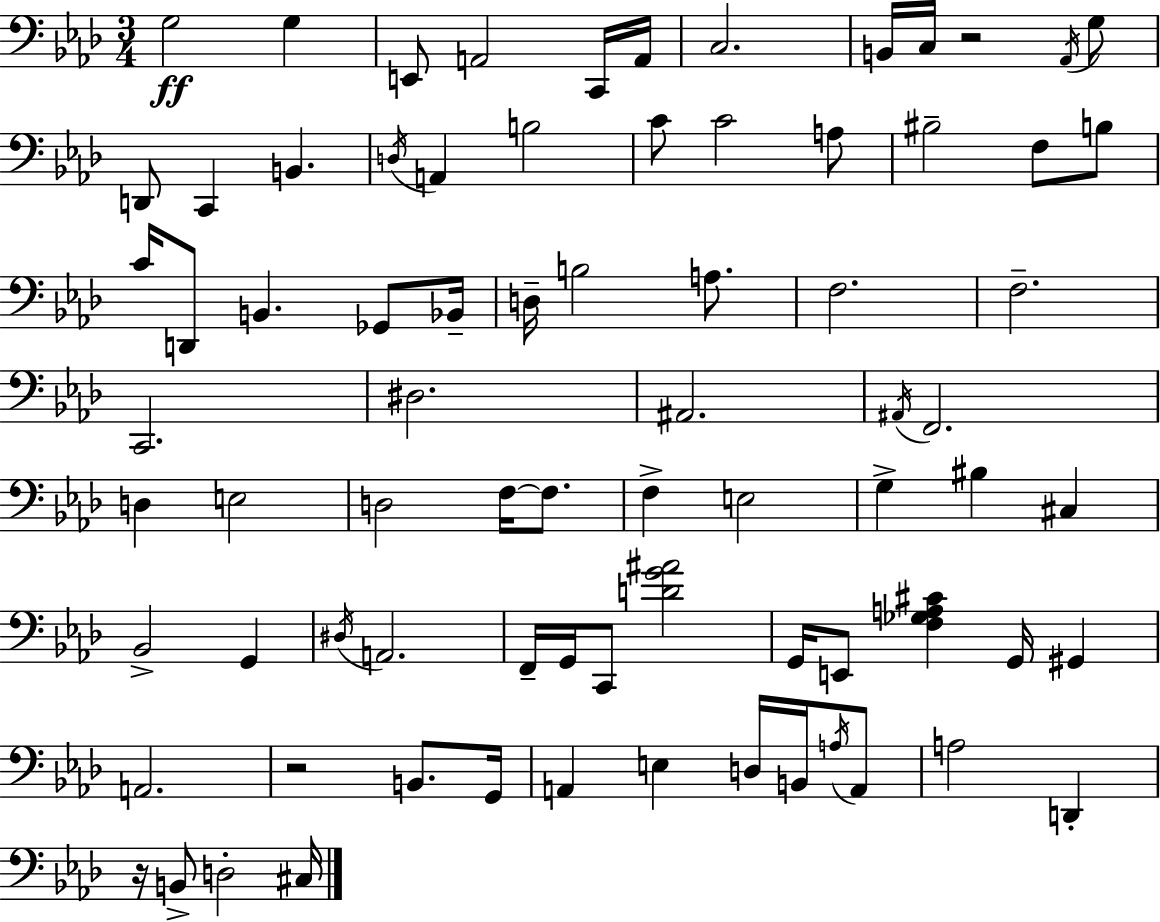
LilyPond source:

{
  \clef bass
  \numericTimeSignature
  \time 3/4
  \key aes \major
  g2\ff g4 | e,8 a,2 c,16 a,16 | c2. | b,16 c16 r2 \acciaccatura { aes,16 } g8 | \break d,8 c,4 b,4. | \acciaccatura { d16 } a,4 b2 | c'8 c'2 a8 | bis2-- f8 b8 | \break c'16 d,8 b,4. ges,8 bes,16-- | d16-- b2 a8. | f2. | f2.-- | \break c,2. | dis2. | ais,2. | \acciaccatura { ais,16 } f,2. | \break d4 e2 | d2 f16~ f8. | f4-> e2 | g4-> bis4 cis4 | \break bes,2-> g,4 | \acciaccatura { dis16 } a,2. | f,16-- g,16 c,8 <d' g' ais'>2 | g,16 e,8 <f ges a cis'>4 g,16 gis,4 | \break a,2. | r2 b,8. g,16 | a,4 e4 d16 b,16 \acciaccatura { a16 } a,8 | a2 d,4-. | \break r16 b,8-> d2-. cis16 | \bar "|."
}